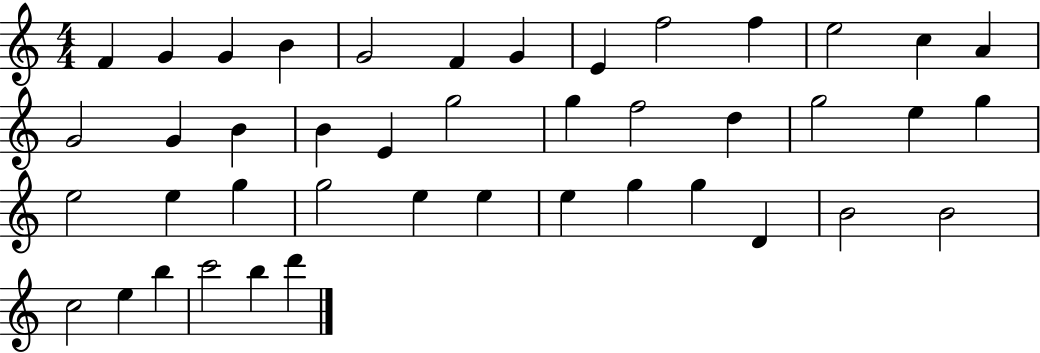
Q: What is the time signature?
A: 4/4